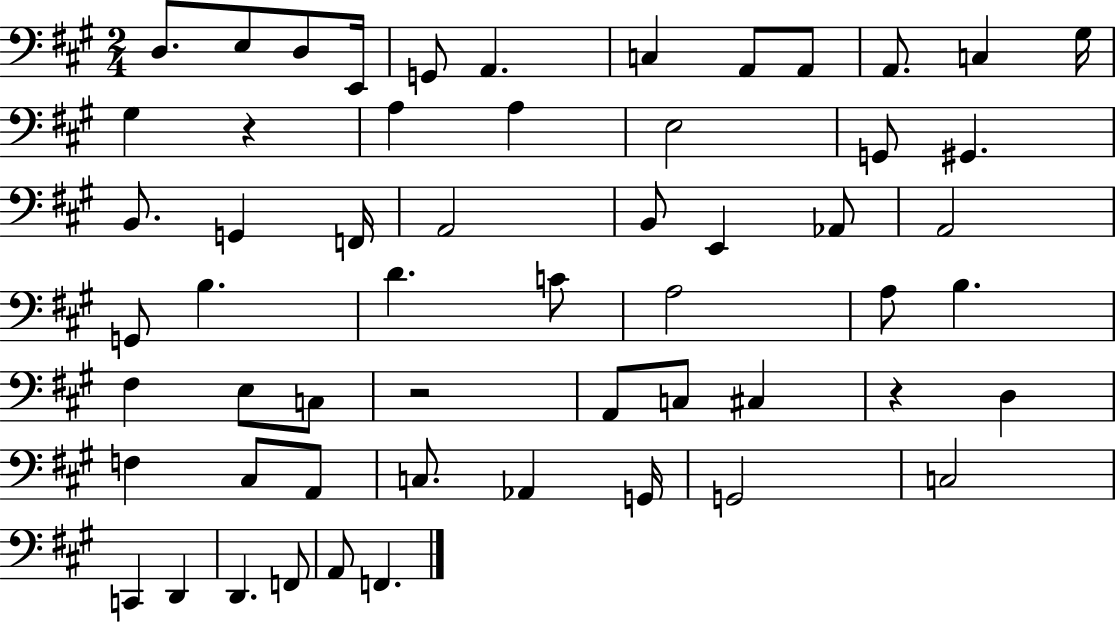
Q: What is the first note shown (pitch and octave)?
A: D3